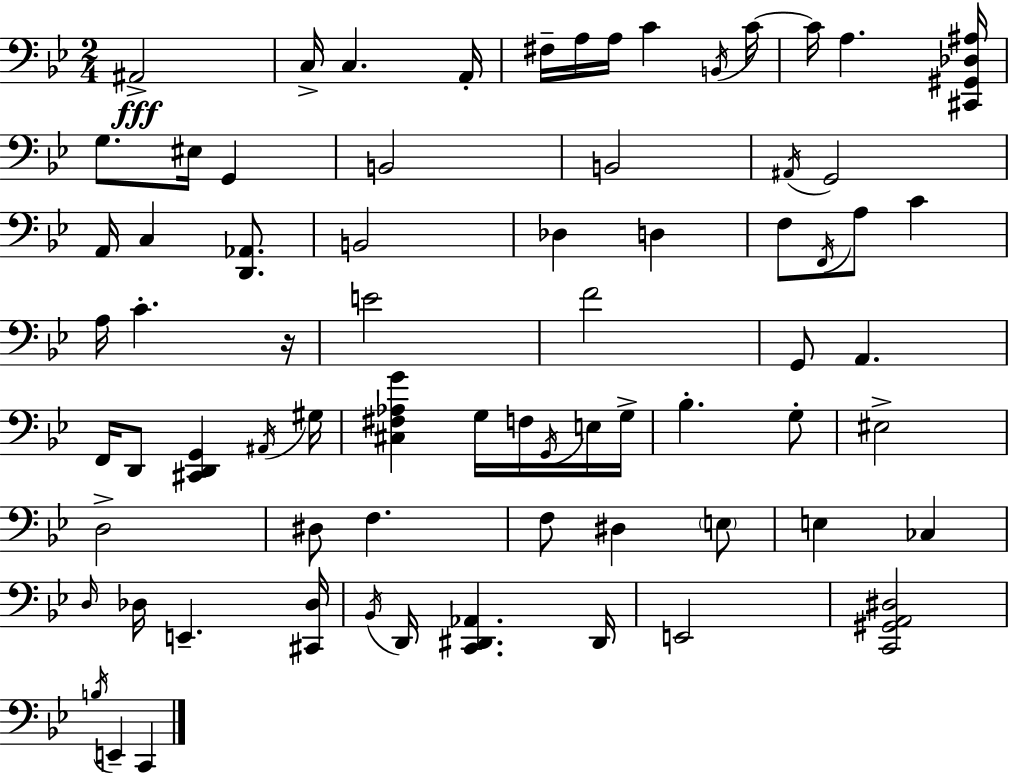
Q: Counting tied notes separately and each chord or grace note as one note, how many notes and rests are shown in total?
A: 72